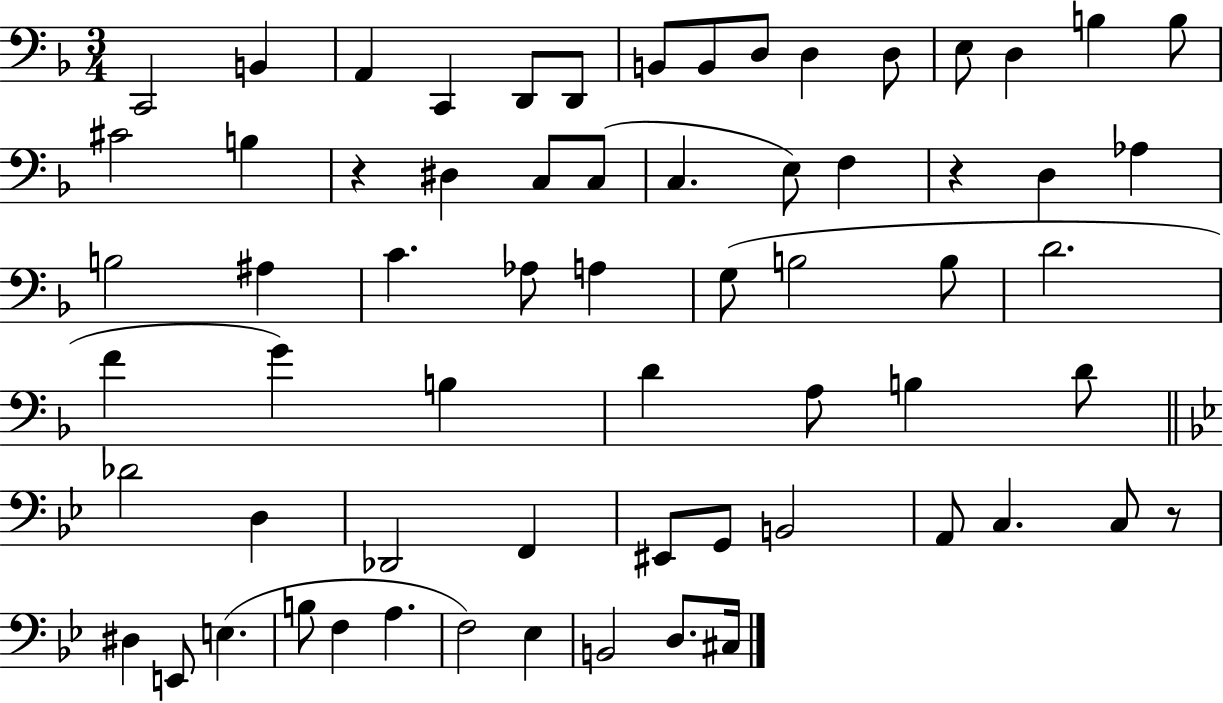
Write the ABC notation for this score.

X:1
T:
M:3/4
L:1/8
K:F clef=bass
C,,4 =B,,2 | A,,2 C,,2 D,, D,, | =B,, =B,, D, D,2 D, | E, D,2 =B,2 =B, |
^C4 =B,2 | z2 ^D,2 C, (C, | C,3 E,) F,2 | z2 D,2 _A,2 |
=B,4 ^A,2 | C3 _A, =A,2 | (G, =B,4 =B, | D6 |
F2 G2) =B,2 | D2 A, =B,2 D ||
K:Bb clef=bass
_D4 =D,2 | _D,,4 F,,2 | ^E,, G,, =B,,4 | A,, C,3 C, z |
^D,2 =E,, (=E,3 | =B, F,2 A,3 | F,4) E,2 | =B,,4 D,3/2 ^C,/2 |]